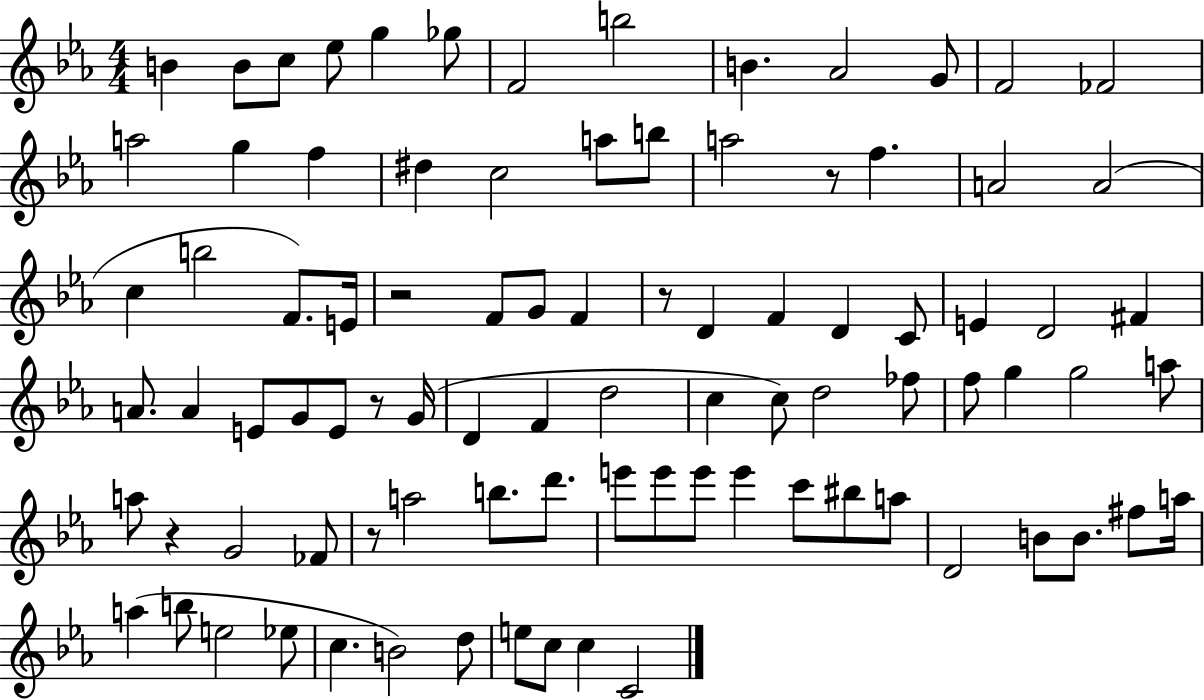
X:1
T:
M:4/4
L:1/8
K:Eb
=B2 =B c e g2 _g | F4 =b4 | =B3 A4 G | F4 _F4 |
=a4 g2 f2 | ^d2 c4 =a =b | =a4 z f3 | =A4 (=A4 |
c2 =b4 F3/2) =E/2 | z4 F G F2 | z D2 F2 D2 C | =E2 D4 ^F2 |
=A3/2 =A2 =E G =E z (G/2 | D2 F2 d4 | c2 c) d4 _f | f g2 g4 =a |
=a z2 G4 _F | z =a4 =b3/2 d'3/2 | =e' =e' =e' =e'2 c' ^b =a | D4 =B =B3/2 ^f =a/2 |
(=a2 =b =e4 _e | c3 =B4) d | =e c c2 C4 |]